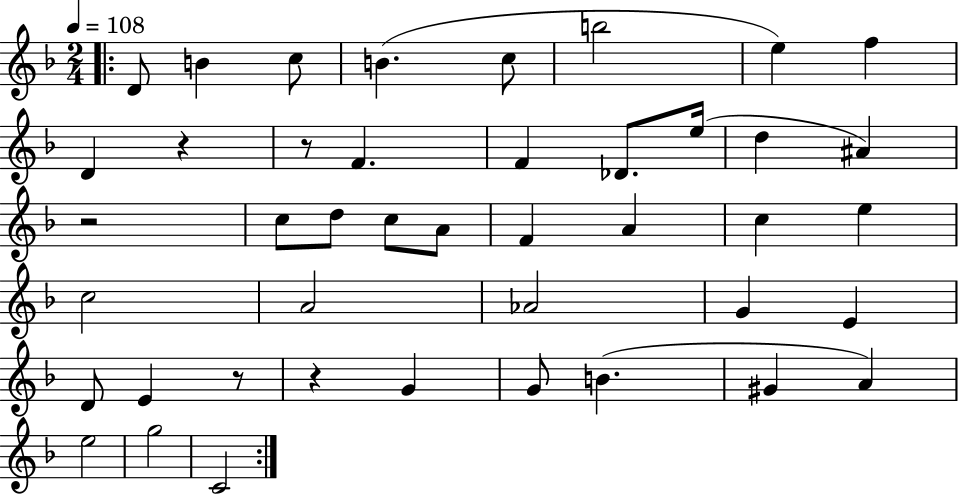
D4/e B4/q C5/e B4/q. C5/e B5/h E5/q F5/q D4/q R/q R/e F4/q. F4/q Db4/e. E5/s D5/q A#4/q R/h C5/e D5/e C5/e A4/e F4/q A4/q C5/q E5/q C5/h A4/h Ab4/h G4/q E4/q D4/e E4/q R/e R/q G4/q G4/e B4/q. G#4/q A4/q E5/h G5/h C4/h